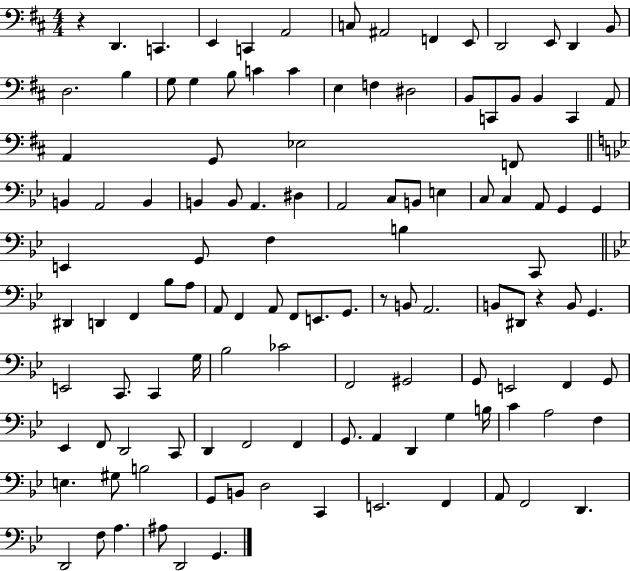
{
  \clef bass
  \numericTimeSignature
  \time 4/4
  \key d \major
  r4 d,4. c,4. | e,4 c,4 a,2 | c8 ais,2 f,4 e,8 | d,2 e,8 d,4 b,8 | \break d2. b4 | g8 g4 b8 c'4 c'4 | e4 f4 dis2 | b,8 c,8 b,8 b,4 c,4 a,8 | \break a,4 g,8 ees2 f,8 | \bar "||" \break \key bes \major b,4 a,2 b,4 | b,4 b,8 a,4. dis4 | a,2 c8 b,8 e4 | c8 c4 a,8 g,4 g,4 | \break e,4 g,8 f4 b4 c,8 | \bar "||" \break \key bes \major dis,4 d,4 f,4 bes8 a8 | a,8 f,4 a,8 f,8 e,8. g,8. | r8 b,8 a,2. | b,8 dis,8 r4 b,8 g,4. | \break e,2 c,8. c,4 g16 | bes2 ces'2 | f,2 gis,2 | g,8 e,2 f,4 g,8 | \break ees,4 f,8 d,2 c,8 | d,4 f,2 f,4 | g,8. a,4 d,4 g4 b16 | c'4 a2 f4 | \break e4. gis8 b2 | g,8 b,8 d2 c,4 | e,2. f,4 | a,8 f,2 d,4. | \break d,2 f8 a4. | ais8 d,2 g,4. | \bar "|."
}